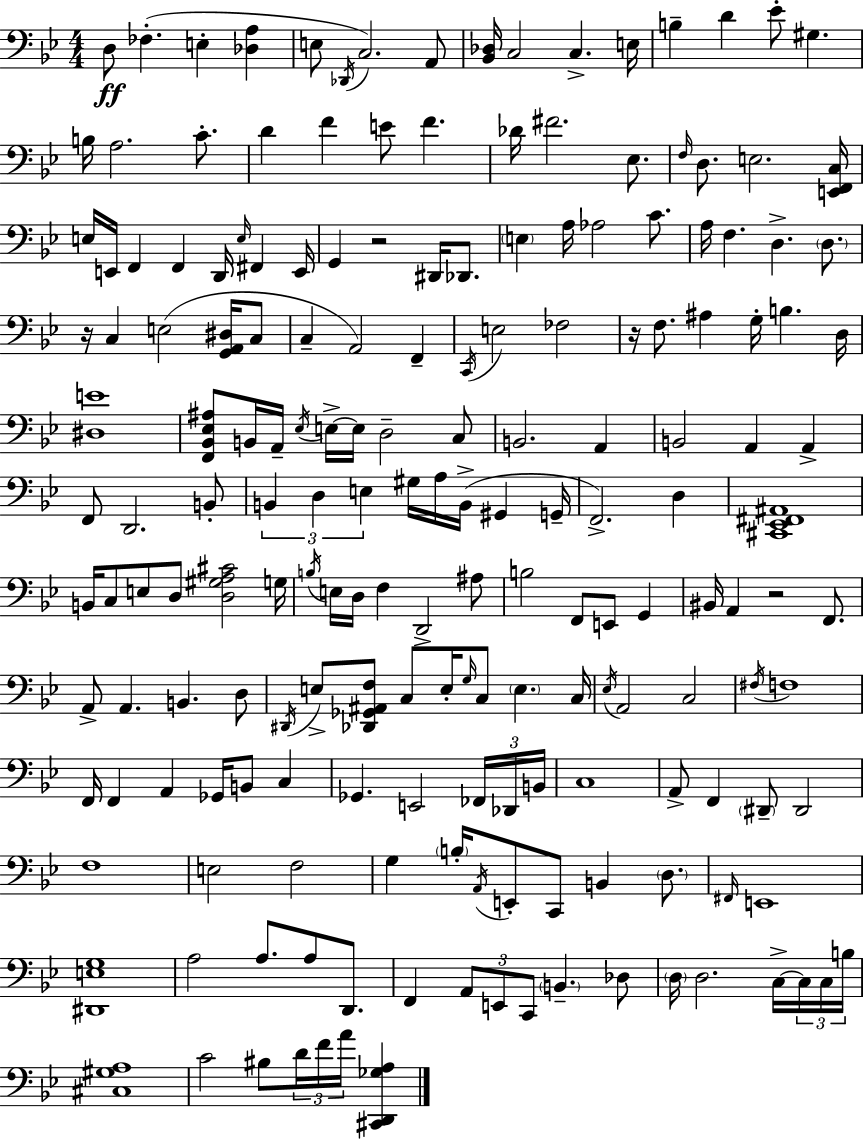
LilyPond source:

{
  \clef bass
  \numericTimeSignature
  \time 4/4
  \key g \minor
  d8\ff fes4.-.( e4-. <des a>4 | e8 \acciaccatura { des,16 }) c2. a,8 | <bes, des>16 c2 c4.-> e16 | b4-- d'4 ees'8-. gis4. | \break b16 a2. c'8.-. | d'4 f'4 e'8 f'4. | des'16 fis'2. ees8. | \grace { f16 } d8. e2. <e, f, c>16 | \break e16 e,16 f,4 f,4 d,16 \grace { e16 } fis,4 e,16 | g,4 r2 dis,16 des,8. | \parenthesize e4 a16 aes2 c'8. | a16 f4. d4.-> \parenthesize d8. | \break r16 c4 e2( <g, a, dis>16 c8 | c4-- a,2) f,4-- | \acciaccatura { c,16 } e2 fes2 | r16 f8. ais4 g16-. b4. d16 | \break <dis e'>1 | <f, bes, ees ais>8 b,16 a,16-- \acciaccatura { ees16 } e16->~ e16 d2-- c8 | b,2. a,4 | b,2 a,4 a,4-> | \break f,8 d,2. b,8-. | \tuplet 3/2 { b,4 d4 e4 } gis16 a16 b,16->( gis,4 g,16-- | f,2.->) d4 | <cis, ees, fis, ais,>1 | \break b,16 c8 e8 d8 <d gis a cis'>2 g16 | \acciaccatura { b16 } e16 d16 f4 d,2-> ais8 | b2 f,8 e,8 g,4 | bis,16 a,4 r2 f,8. | \break a,8-> a,4. b,4. d8 | \acciaccatura { dis,16 } e8-> <des, ges, ais, f>8 c8 e16-. \grace { g16 } c8 \parenthesize e4. c16 | \acciaccatura { ees16 } a,2 c2 | \acciaccatura { fis16 } f1 | \break f,16 f,4 a,4 ges,16 b,8 c4 | ges,4. e,2 \tuplet 3/2 { fes,16 des,16 b,16 } | c1 | a,8-> f,4 \parenthesize dis,8-- dis,2 | \break f1 | e2 f2 | g4 \parenthesize b16-. \acciaccatura { a,16 } e,8-. c,8 b,4 \parenthesize d8. | \grace { fis,16 } e,1 | \break <dis, e g>1 | a2 a8. a8 d,8. | f,4 \tuplet 3/2 { a,8 e,8 c,8 } \parenthesize b,4.-- des8 | \parenthesize d16 d2. c16->~ \tuplet 3/2 { c16 c16 b16 } | \break <cis gis a>1 | c'2 bis8 \tuplet 3/2 { d'16 f'16 a'16 } <cis, d, ges a>4 | \bar "|."
}